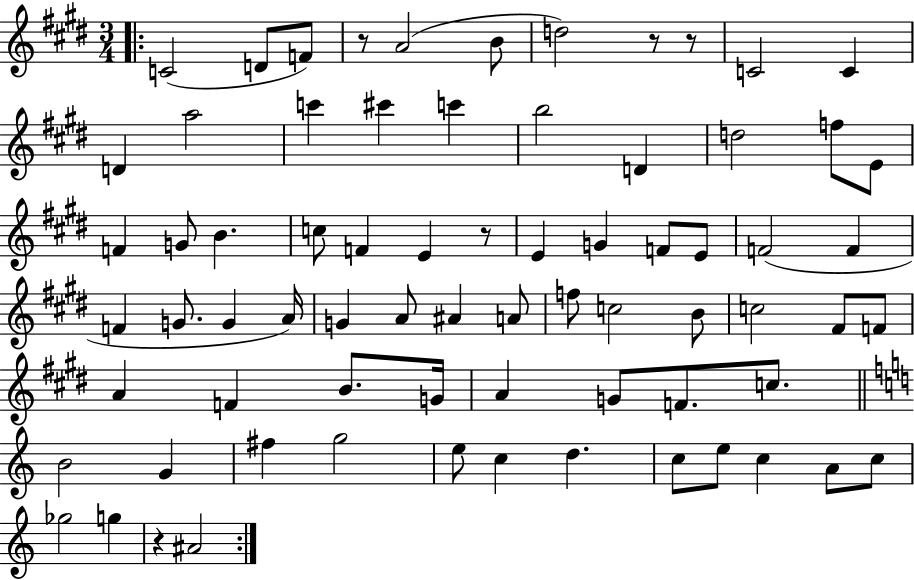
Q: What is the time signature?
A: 3/4